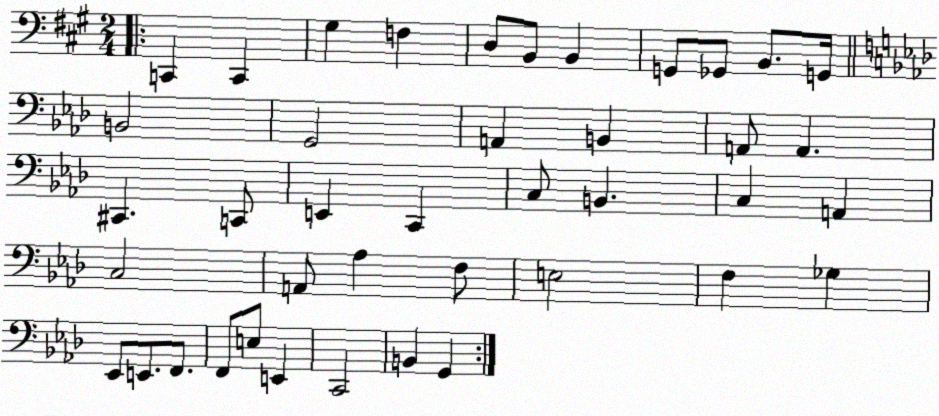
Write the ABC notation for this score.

X:1
T:
M:2/4
L:1/8
K:A clef=bass
|: =C,,2 =C,,2 | G,2 =F,2 | D, B,, B,,2 | =G,, _G,, B,,3/2 =G,,/2 ||
K:Fm clef=bass
=B,,4 | G,,4 | =A,,2 =B,,2 | =A,, =A,,3 |
^C,,3 =C,, | =E,,2 C,,2 | C, =B,,3 | C,2 =A,,2 |
C,4 | =A,, _A,2 F, | =E,4 | F,2 _G,2 |
E,, =E,,3/2 F,,3/2 | F,, =E, =E,,2 | C,,4 | =B,,2 G,,2 :|